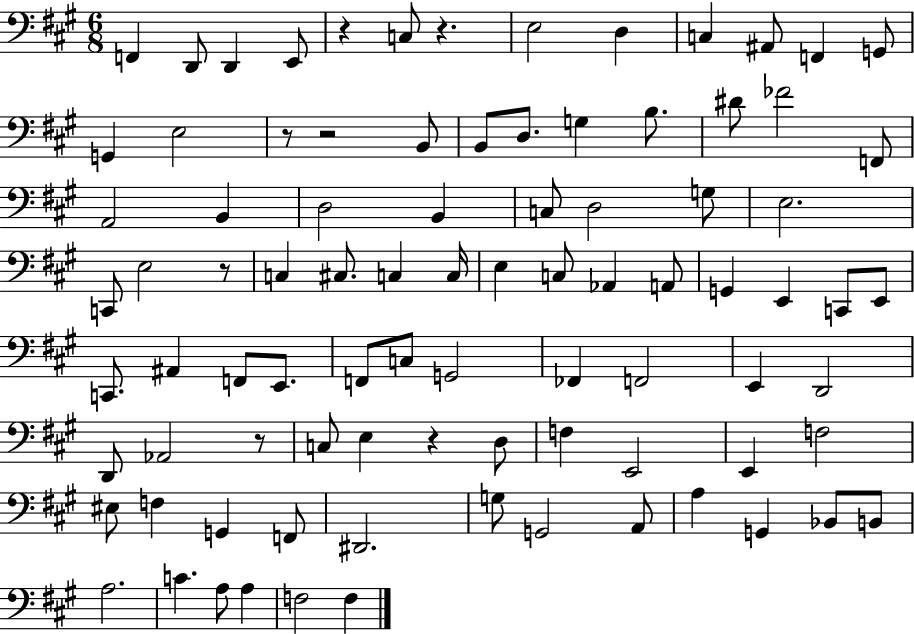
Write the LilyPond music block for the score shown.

{
  \clef bass
  \numericTimeSignature
  \time 6/8
  \key a \major
  f,4 d,8 d,4 e,8 | r4 c8 r4. | e2 d4 | c4 ais,8 f,4 g,8 | \break g,4 e2 | r8 r2 b,8 | b,8 d8. g4 b8. | dis'8 fes'2 f,8 | \break a,2 b,4 | d2 b,4 | c8 d2 g8 | e2. | \break c,8 e2 r8 | c4 cis8. c4 c16 | e4 c8 aes,4 a,8 | g,4 e,4 c,8 e,8 | \break c,8. ais,4 f,8 e,8. | f,8 c8 g,2 | fes,4 f,2 | e,4 d,2 | \break d,8 aes,2 r8 | c8 e4 r4 d8 | f4 e,2 | e,4 f2 | \break eis8 f4 g,4 f,8 | dis,2. | g8 g,2 a,8 | a4 g,4 bes,8 b,8 | \break a2. | c'4. a8 a4 | f2 f4 | \bar "|."
}